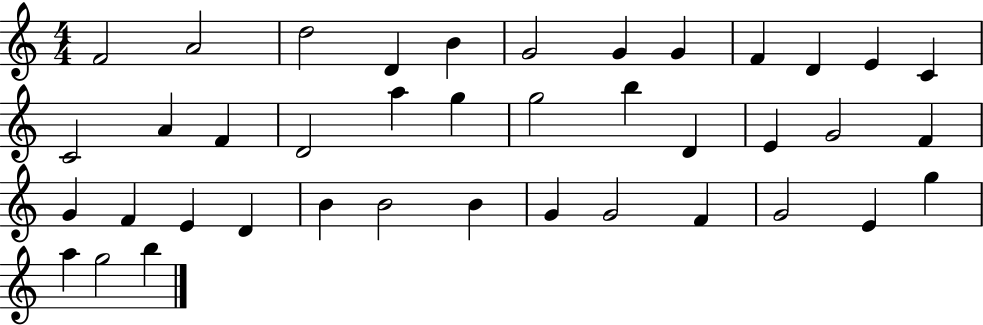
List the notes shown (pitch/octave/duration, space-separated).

F4/h A4/h D5/h D4/q B4/q G4/h G4/q G4/q F4/q D4/q E4/q C4/q C4/h A4/q F4/q D4/h A5/q G5/q G5/h B5/q D4/q E4/q G4/h F4/q G4/q F4/q E4/q D4/q B4/q B4/h B4/q G4/q G4/h F4/q G4/h E4/q G5/q A5/q G5/h B5/q